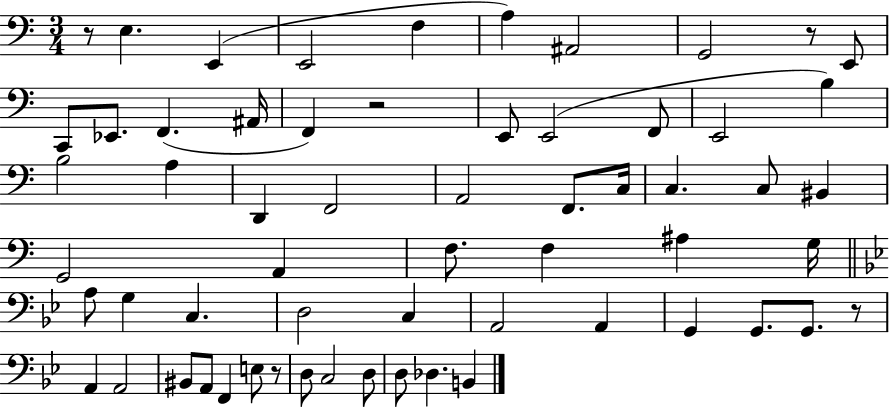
R/e E3/q. E2/q E2/h F3/q A3/q A#2/h G2/h R/e E2/e C2/e Eb2/e. F2/q. A#2/s F2/q R/h E2/e E2/h F2/e E2/h B3/q B3/h A3/q D2/q F2/h A2/h F2/e. C3/s C3/q. C3/e B#2/q G2/h A2/q F3/e. F3/q A#3/q G3/s A3/e G3/q C3/q. D3/h C3/q A2/h A2/q G2/q G2/e. G2/e. R/e A2/q A2/h B#2/e A2/e F2/q E3/e R/e D3/e C3/h D3/e D3/e Db3/q. B2/q